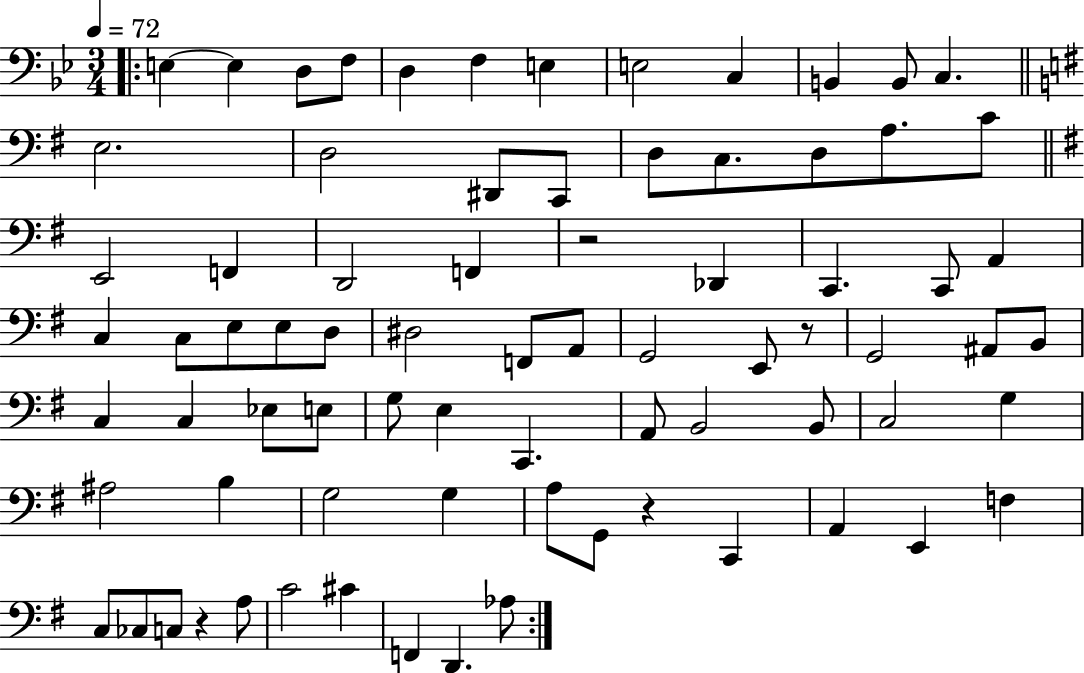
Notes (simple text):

E3/q E3/q D3/e F3/e D3/q F3/q E3/q E3/h C3/q B2/q B2/e C3/q. E3/h. D3/h D#2/e C2/e D3/e C3/e. D3/e A3/e. C4/e E2/h F2/q D2/h F2/q R/h Db2/q C2/q. C2/e A2/q C3/q C3/e E3/e E3/e D3/e D#3/h F2/e A2/e G2/h E2/e R/e G2/h A#2/e B2/e C3/q C3/q Eb3/e E3/e G3/e E3/q C2/q. A2/e B2/h B2/e C3/h G3/q A#3/h B3/q G3/h G3/q A3/e G2/e R/q C2/q A2/q E2/q F3/q C3/e Cb3/e C3/e R/q A3/e C4/h C#4/q F2/q D2/q. Ab3/e